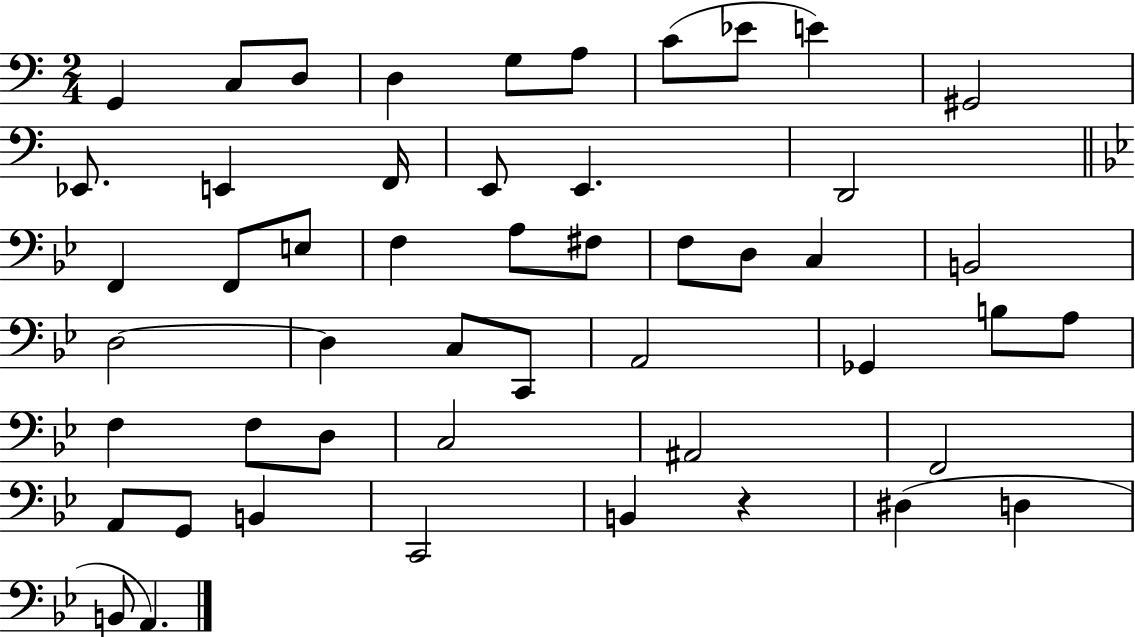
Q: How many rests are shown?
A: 1